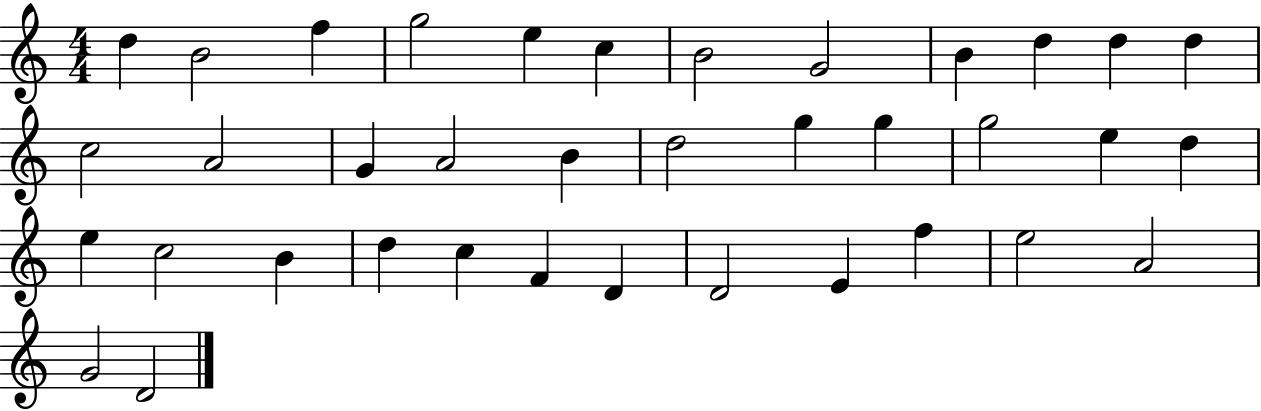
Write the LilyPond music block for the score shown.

{
  \clef treble
  \numericTimeSignature
  \time 4/4
  \key c \major
  d''4 b'2 f''4 | g''2 e''4 c''4 | b'2 g'2 | b'4 d''4 d''4 d''4 | \break c''2 a'2 | g'4 a'2 b'4 | d''2 g''4 g''4 | g''2 e''4 d''4 | \break e''4 c''2 b'4 | d''4 c''4 f'4 d'4 | d'2 e'4 f''4 | e''2 a'2 | \break g'2 d'2 | \bar "|."
}